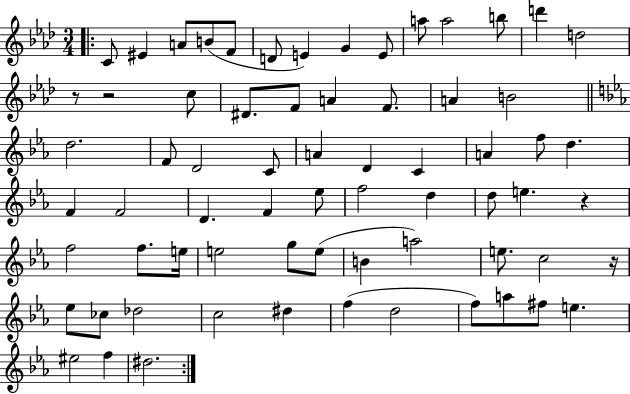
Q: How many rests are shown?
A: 4